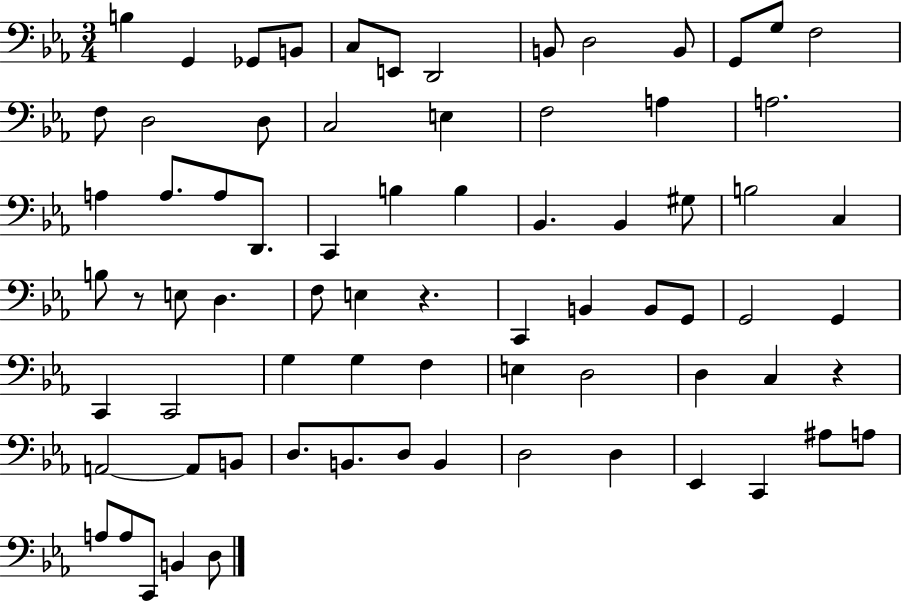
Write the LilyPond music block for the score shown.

{
  \clef bass
  \numericTimeSignature
  \time 3/4
  \key ees \major
  b4 g,4 ges,8 b,8 | c8 e,8 d,2 | b,8 d2 b,8 | g,8 g8 f2 | \break f8 d2 d8 | c2 e4 | f2 a4 | a2. | \break a4 a8. a8 d,8. | c,4 b4 b4 | bes,4. bes,4 gis8 | b2 c4 | \break b8 r8 e8 d4. | f8 e4 r4. | c,4 b,4 b,8 g,8 | g,2 g,4 | \break c,4 c,2 | g4 g4 f4 | e4 d2 | d4 c4 r4 | \break a,2~ a,8 b,8 | d8. b,8. d8 b,4 | d2 d4 | ees,4 c,4 ais8 a8 | \break a8 a8 c,8 b,4 d8 | \bar "|."
}